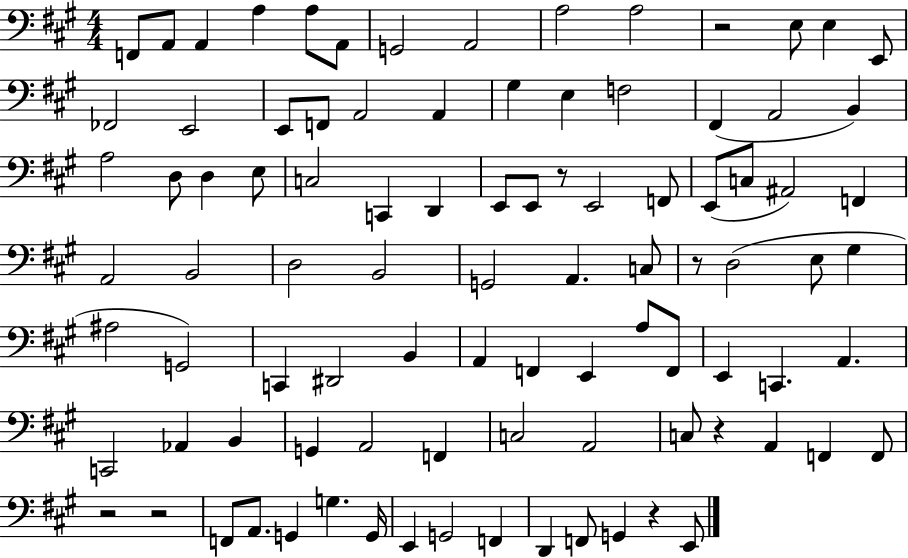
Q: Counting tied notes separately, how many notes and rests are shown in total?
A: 94